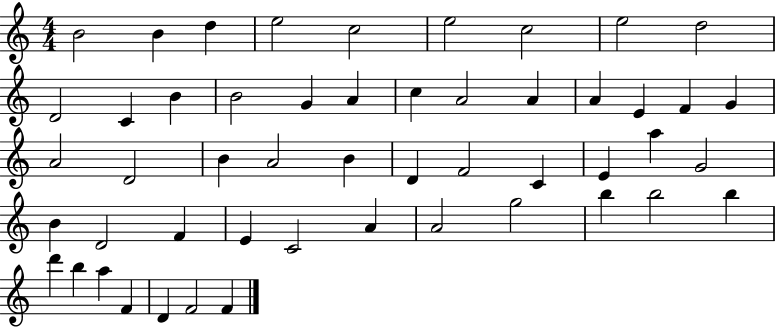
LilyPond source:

{
  \clef treble
  \numericTimeSignature
  \time 4/4
  \key c \major
  b'2 b'4 d''4 | e''2 c''2 | e''2 c''2 | e''2 d''2 | \break d'2 c'4 b'4 | b'2 g'4 a'4 | c''4 a'2 a'4 | a'4 e'4 f'4 g'4 | \break a'2 d'2 | b'4 a'2 b'4 | d'4 f'2 c'4 | e'4 a''4 g'2 | \break b'4 d'2 f'4 | e'4 c'2 a'4 | a'2 g''2 | b''4 b''2 b''4 | \break d'''4 b''4 a''4 f'4 | d'4 f'2 f'4 | \bar "|."
}